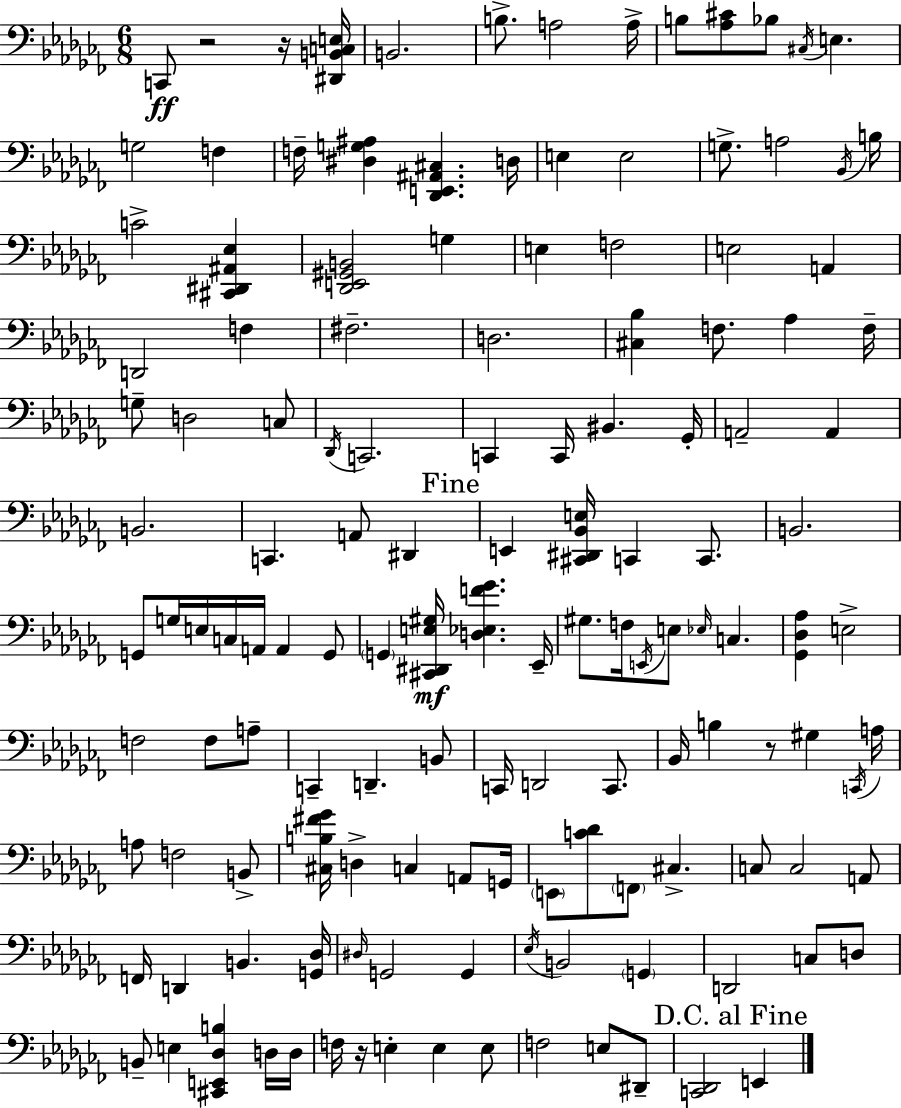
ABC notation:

X:1
T:
M:6/8
L:1/8
K:Abm clef=bass
!ff!=C,, z4 z/2 [^D,,=B,,=C,=E,]/2 | =B,,6 | !accent!=B,3/2 =A,4 !accent!=A,/2 | =B, [A,^C] _B, {/^C,/2} =E,3 |
=G,4 =F,2 | !tenuto!=F,/2 [^D,=G,^A,]2 [_D,,=E,,^A,,^C,]3 =D,/2 | =E,2 =E,4 | !accent!=G,3/2 =A,4 {/B,,/2} =B,/2 |
!accent!=C4 [^C,,^D,,^A,,E,]2 | [D,,=E,,^G,,=B,,]4 =G,2 | =E,2 =F,4 | =E,4 =A,,2 |
=D,,4 =F,2 | !tenuto!^F,6 | =D,6 | [^C,B,]2 =F,3/2 A,2 !tenuto!=F,/2 |
!tenuto!=G, =D,4 =C, | {/D,,/2} =C,,6 | =C,,2 =C,,/2 ^B,,3 .G,,/2 | !tenuto!=A,,4 =A,,2 |
=B,,6 | =C,,3 =A,, ^D,,2 "^Fine"| =E,,2 [^C,,^D,,B,,=E,]/2 =C,,2 =C,,3/2 | =B,,6 |
=G,, =G,/2 =E,/2 =C,/2 =A,,/2 =A,,2 =G,, | =G,,2 !mf![^C,,^D,,=E,^G,]/2 [=D,_E,=F_G]3 !tenuto!_E,,/2 | ^G,3/2 =F,/2 {/=E,,/2} =E, {_E,/2} =C,3 | [G,,D,A,]2 !accent!=E,4 |
=F,4 =F, !tenuto!=A, | !tenuto!=C,,2 !tenuto!=D,,3 =B,, | =C,,/2 =D,,4 =C,,3/2 | B,,/2 =B,2 z ^G,2 {/=C,,/2} =A,/2 |
=A, =F,4 !accent!=B,, | [^C,=B,^FG]/2 !accent!=D,2 =C,2 =A,, =G,,/2 | =E,, [=CD] =F,, !accent!^C,3 | =C, =C,4 =A,, |
=F,,/2 =D,,2 =B,,3 [=G,,_D,]/2 | {^D,/2} =G,,4 =G,,2 | {/E,/2} =B,,4 =G,,2 | =D,,4 =C, =D, |
!tenuto!=B,, =E,2 [^C,,=E,,D,=B,]2 =D,/2 =D,/2 | =F,/2 z/2 .=E,2 =E,2 =E, | =F,4 =E, !tenuto!^D,, | [=C,,D,,]4 =E,,2 "^D.C. al Fine"|]